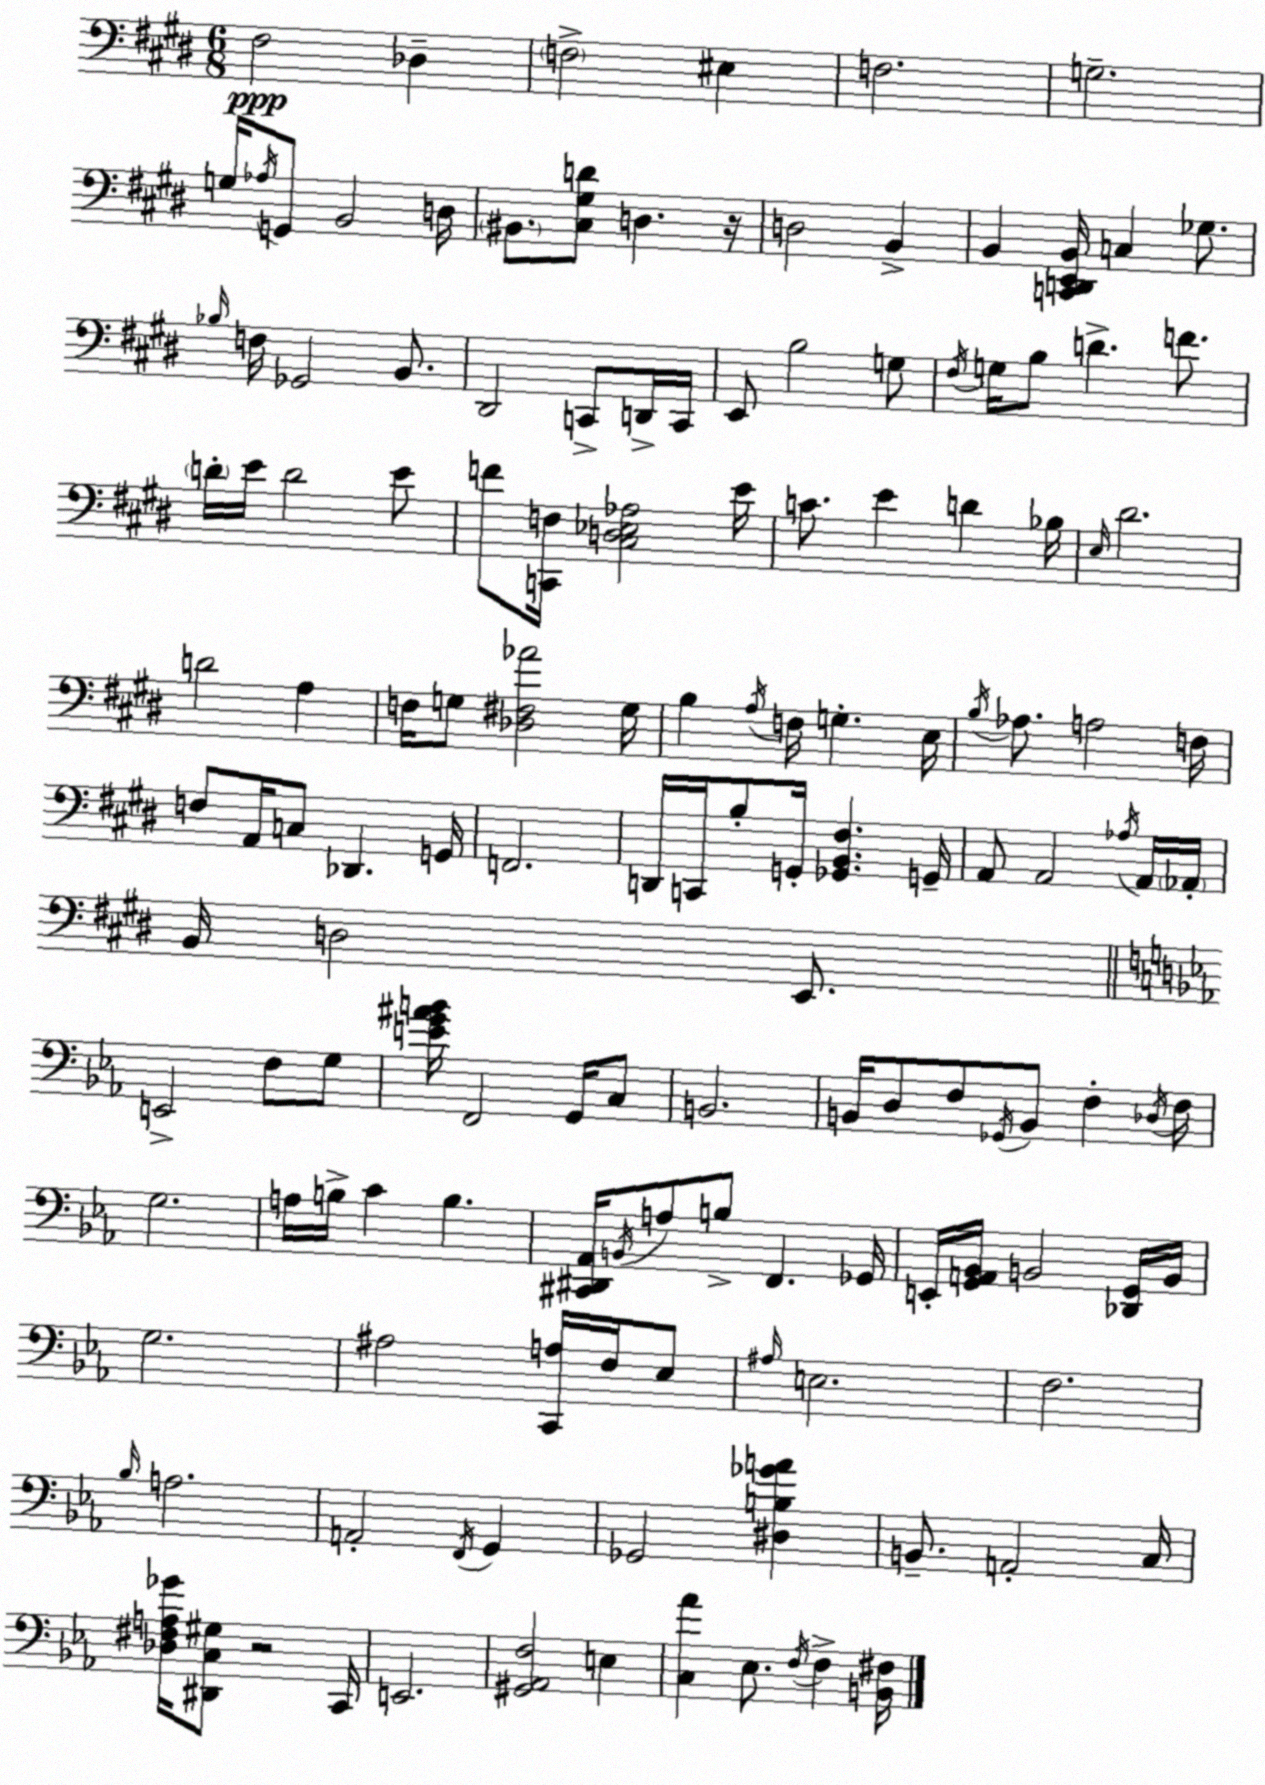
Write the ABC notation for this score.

X:1
T:
M:6/8
L:1/8
K:E clef=bass
!ppp!F,4 !tenuto!_D,2 | !accent!=F,4 ^E,2 | =F,6 | !tenuto!=G,6 |
=G,/2 {/_A,/2} =G,, B,,4 =D,/2 | ^B,,3/2 [C,G,=D] =D,3 z/2 | =D,4 !accent!B,,2 | B,,2 [=C,,=D,,E,,B,,]/2 =C,2 _G,3/2 |
{_B,/2} =F,/2 _G,,4 =B,,3/2 | D,,4 !accent!=C,, !accent!=D,,/2 =C,,/2 | E,, B,4 =G, | {/F,/2} =G,/2 B, !accent!=D3 =F3/2 |
.=D/2 E/2 =D4 E | =F [=C,,=F,]/2 [^C,=D,_E,_A,]4 =E/2 | =C3/2 E2 =D2 _B,/2 | {E,/2} D6 |
=D4 A,2 | =F,/2 =G, [_D,^F,_A]4 =G,/2 | B,2 {/A,/2} =F,/2 .=G,3 E,/2 | {/B,/2} _A,3/2 =A,4 =F,/2 |
=F, A,,/2 =C, _D,,3 =G,,/2 | =F,,6 | =D,,/2 =C,,/2 .B, .=G,,/2 [_G,,B,,F,]3 !tenuto!=G,,/2 | A,, A,,4 {/_A,/2} =A,,/2 ._A,,/2 |
B,,/2 =D,4 E,,3/2 ||
K:Eb clef=bass
!accent!=E,,4 F, G, | [=EG^A=B]/2 F,,4 G,,/2 C, | =B,,6 | =B,,/2 D, F, {/_G,,/2} =B,, .F,2 {/_D,/2} F,/2 |
G,6 | =A,/2 !accent!=B,/2 C2 =B,3 | [^C,,^D,,A,,]/2 {/=B,,/2} =A, !accent!=B, F,,3 _G,,/2 | .=E,,/2 [G,,=A,,B,,]/2 =B,,4 [_D,,G,,]/2 =B,,/2 |
G,6 | ^A,4 [C,,=A,]/2 F,/2 E, | {^A,/2} =E,6 | F,6 |
{B,/2} =A,6 | .=A,,4 {/F,,/2} G,,2 | _G,,4 [^D,=B,_G=A]2 | !tenuto!=B,,3/2 .=A,,4 C,/2 |
[_D,^F,=A,_G]/2 [^D,,C,^G,] z4 C,,/2 | =E,,6 | [^G,,A,,F,]4 =E,2 | [C,A]2 E,3/2 {/F,/2} !accent!F,2 [=B,,^F,]/2 |]